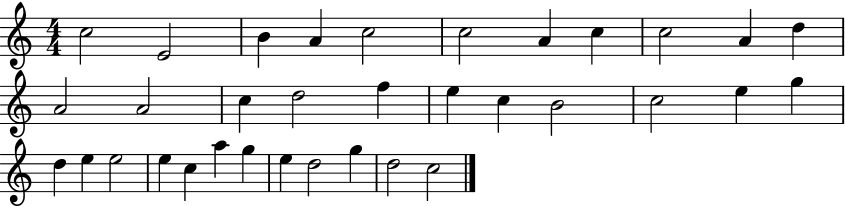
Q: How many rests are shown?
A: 0